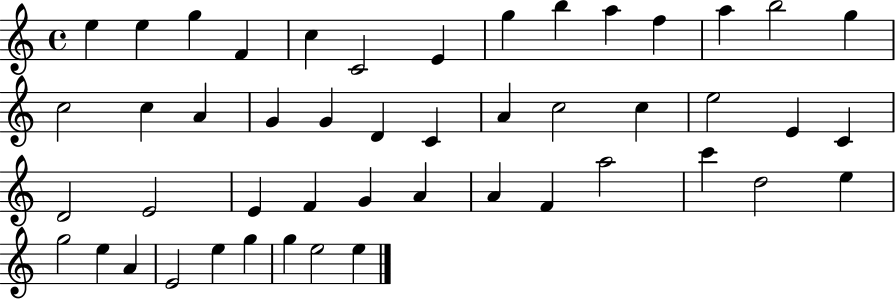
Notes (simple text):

E5/q E5/q G5/q F4/q C5/q C4/h E4/q G5/q B5/q A5/q F5/q A5/q B5/h G5/q C5/h C5/q A4/q G4/q G4/q D4/q C4/q A4/q C5/h C5/q E5/h E4/q C4/q D4/h E4/h E4/q F4/q G4/q A4/q A4/q F4/q A5/h C6/q D5/h E5/q G5/h E5/q A4/q E4/h E5/q G5/q G5/q E5/h E5/q